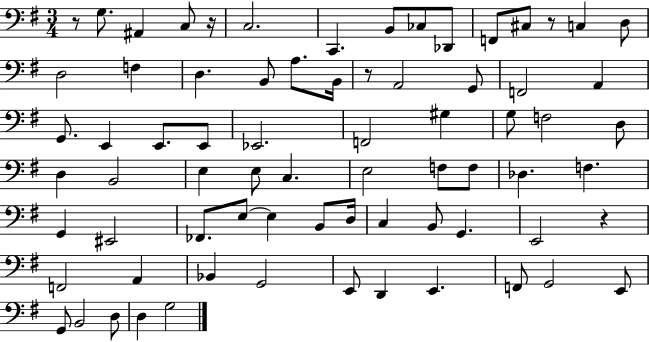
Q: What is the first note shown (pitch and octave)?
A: G3